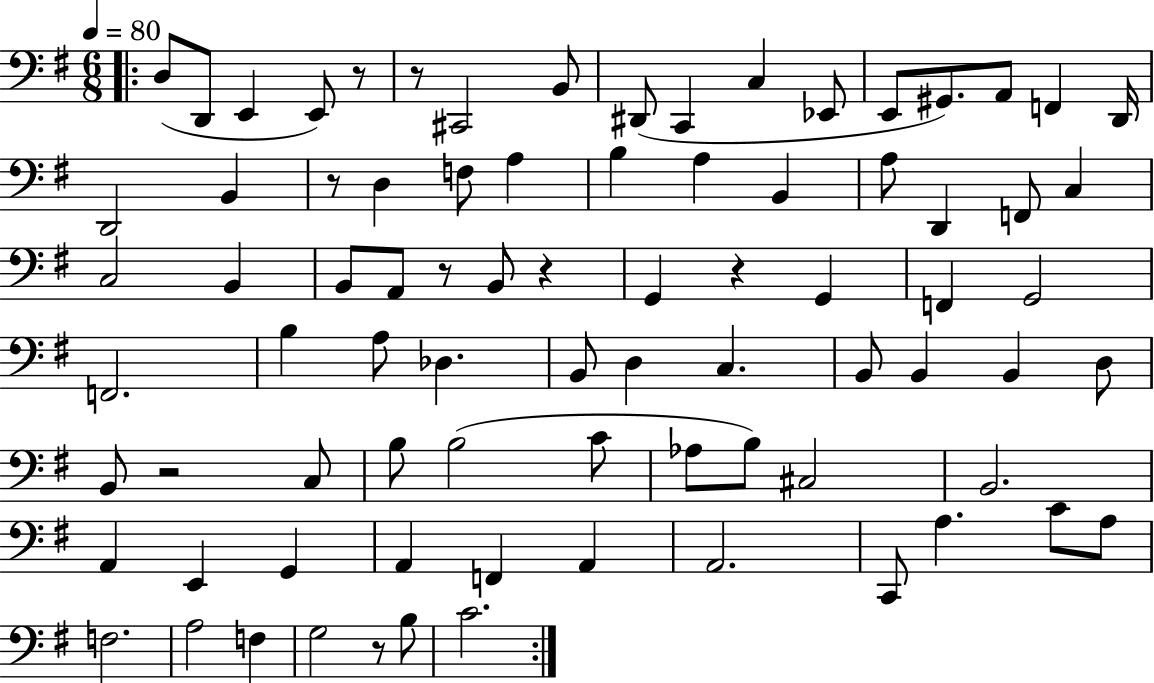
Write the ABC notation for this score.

X:1
T:
M:6/8
L:1/8
Q:1/4=80
K:G clef=bass
|: (D, D,, E,,2 E,,) z | z ^C,,4 B,, | (^D,, C,,2 C,2 _E,, | E,, ^G,,3/2) A,, =F,,2 D,,/2 |
D,,4 B,,2 | z D,2 =F, A,2 | B,2 A,2 B,,2 | A, D,,2 =F,, C,2 |
C,4 B,,2 | B,, A,, z B,, z2 | G,,2 z2 G,,2 | =F,,2 G,,4 |
=F,,6 | B,2 A, _D,3 | B,, D,2 C,3 | B,, B,,2 B,,2 D, |
B,, z4 C, | B, (B,4 C | _A, B,) ^C,4 | B,,6 |
A,,2 E,,2 G,,2 | A,,2 =F,,2 A,,2 | A,,6 | C,, A,3 C A, |
=F,6 | A,4 =F,2 | G,4 z B, | C6 :|